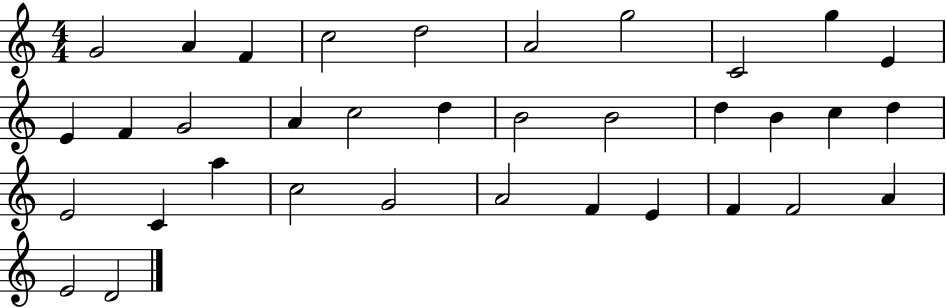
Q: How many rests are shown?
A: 0